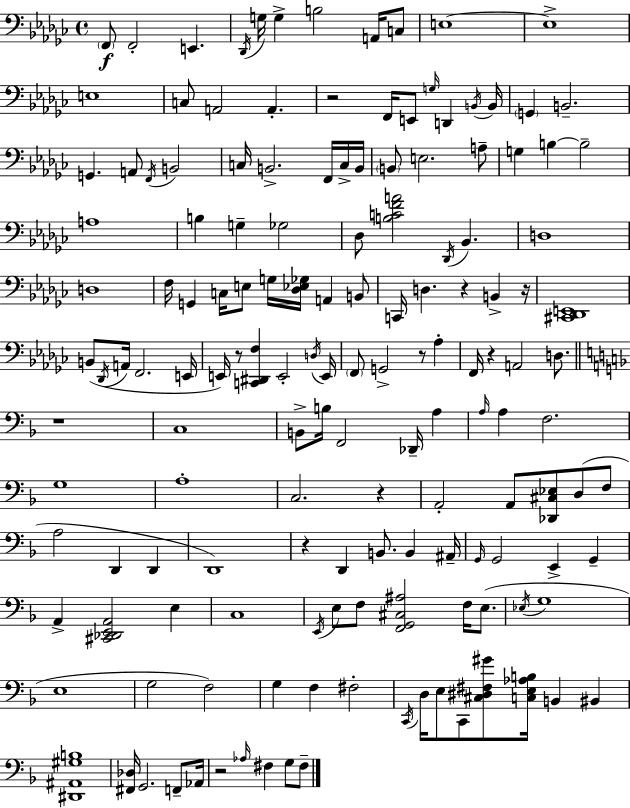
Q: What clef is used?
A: bass